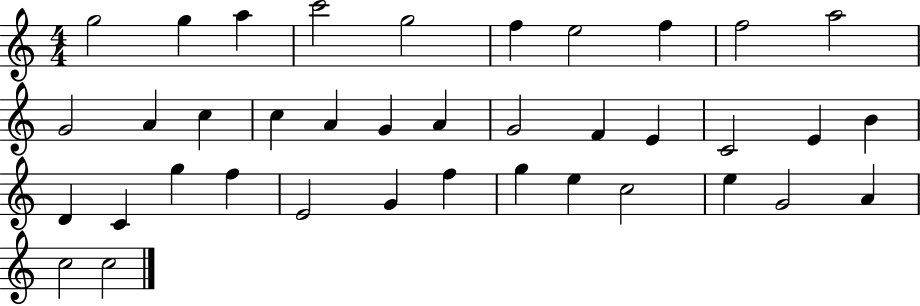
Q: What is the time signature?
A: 4/4